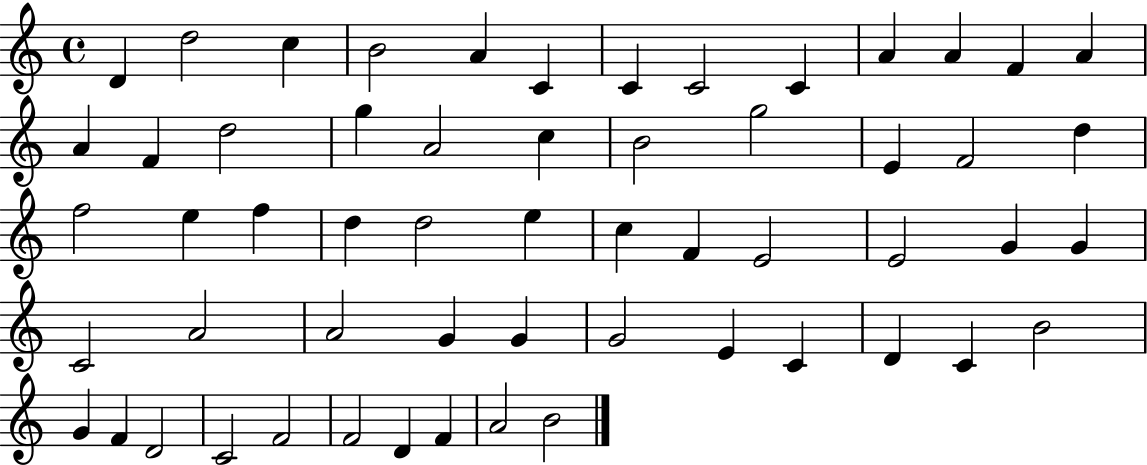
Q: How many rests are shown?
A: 0